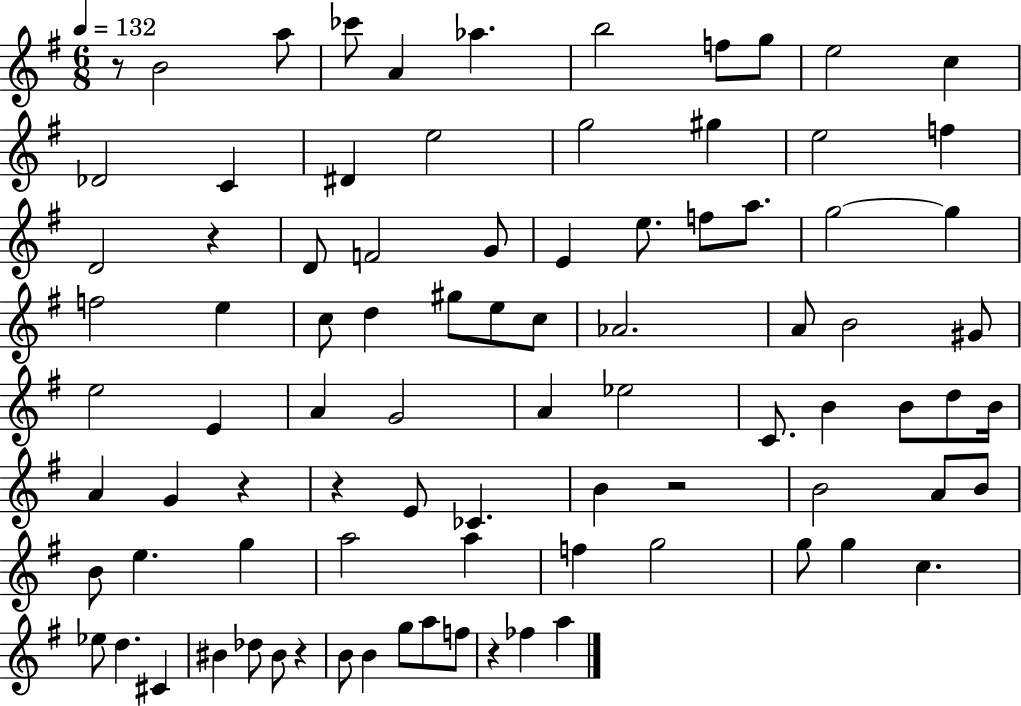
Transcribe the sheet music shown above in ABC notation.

X:1
T:
M:6/8
L:1/8
Q:1/4=132
K:G
z B4 a | _c' A2 _a3 | b4 =f g | e4 c2 |
_D4 C2 | ^D2 e4 | g4 ^g2 | e4 =f2 |
D4 z2 | D =F4 G | E2 e3/2 =f a3/2 | g4- g2 |
=f4 e2 | c d2 ^g e c | _A6 | A B4 ^G |
e4 E2 | A2 G4 | A2 _e4 | C3/2 B2 B d B/2 |
A2 G2 z2 | z2 E _C3 | B2 z4 | B4 A B |
B e3 g2 | a4 a2 | =f2 g4 | g g2 c3 |
_e d3 ^C2 | ^B2 _d ^B z2 | B B2 g a =f | z2 _f2 a2 |]